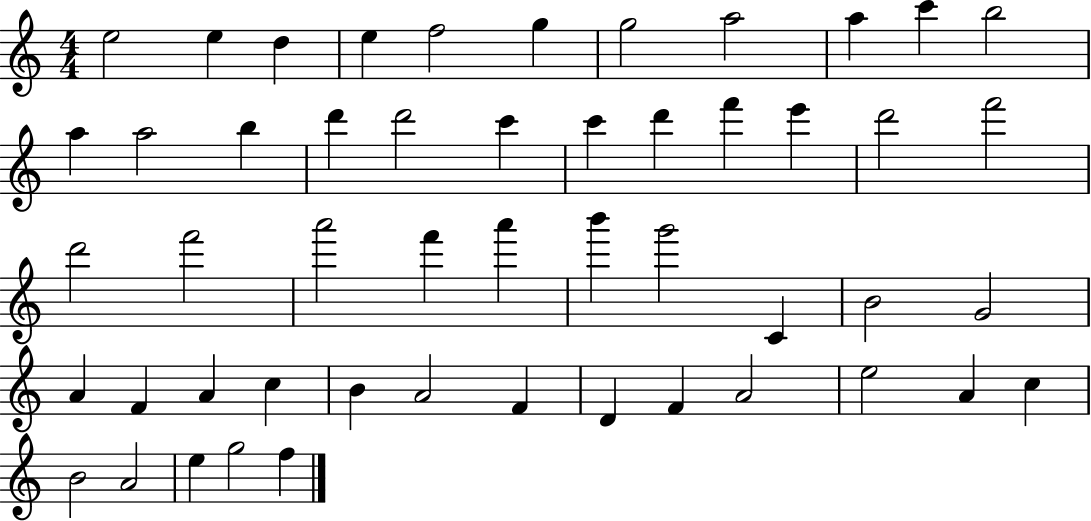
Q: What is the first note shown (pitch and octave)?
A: E5